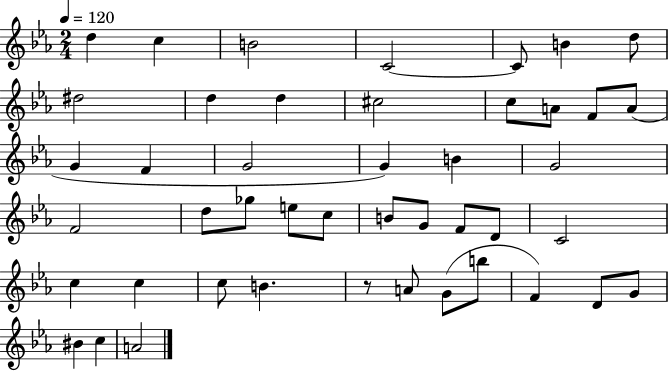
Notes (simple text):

D5/q C5/q B4/h C4/h C4/e B4/q D5/e D#5/h D5/q D5/q C#5/h C5/e A4/e F4/e A4/e G4/q F4/q G4/h G4/q B4/q G4/h F4/h D5/e Gb5/e E5/e C5/e B4/e G4/e F4/e D4/e C4/h C5/q C5/q C5/e B4/q. R/e A4/e G4/e B5/e F4/q D4/e G4/e B#4/q C5/q A4/h